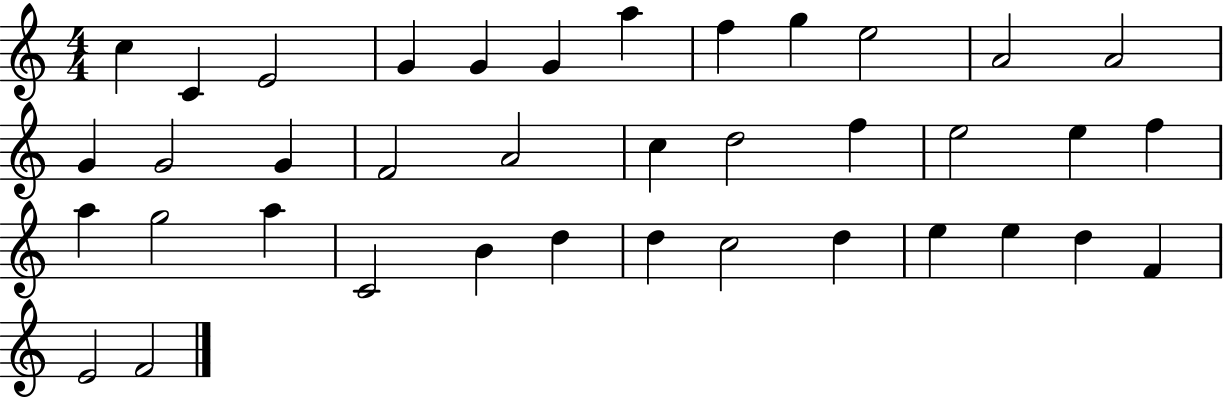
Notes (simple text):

C5/q C4/q E4/h G4/q G4/q G4/q A5/q F5/q G5/q E5/h A4/h A4/h G4/q G4/h G4/q F4/h A4/h C5/q D5/h F5/q E5/h E5/q F5/q A5/q G5/h A5/q C4/h B4/q D5/q D5/q C5/h D5/q E5/q E5/q D5/q F4/q E4/h F4/h